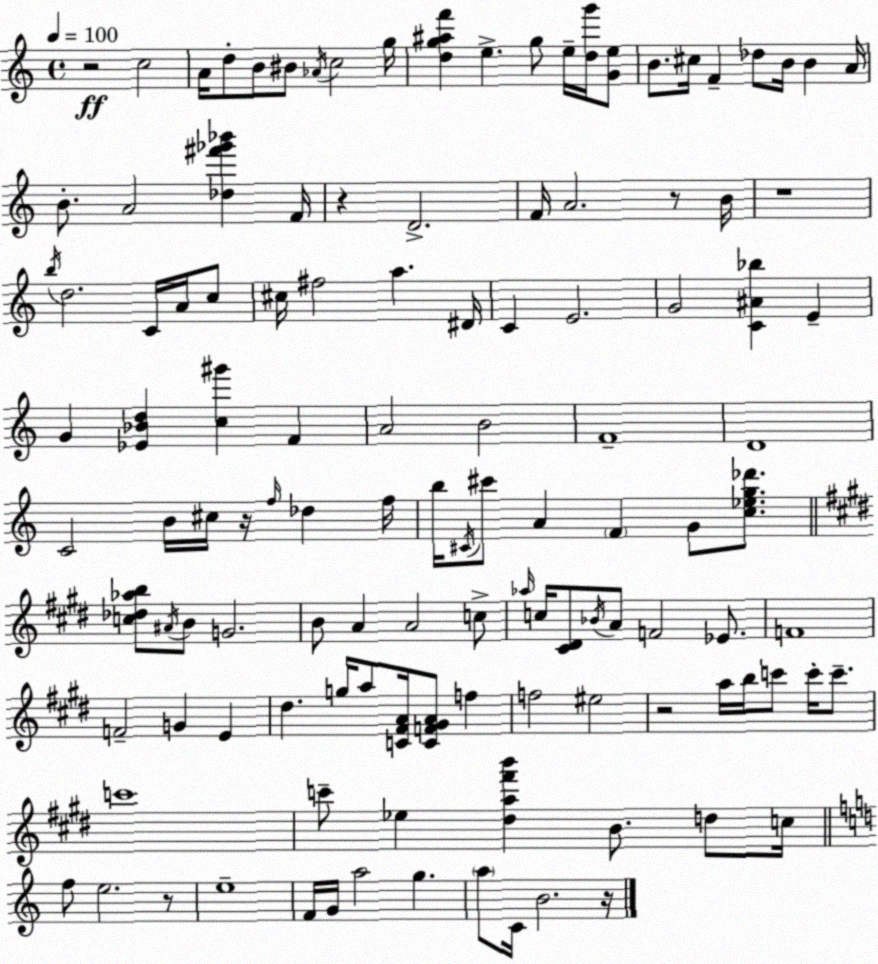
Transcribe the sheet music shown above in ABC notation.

X:1
T:
M:C
L:1/8
Q:1/4=100
K:Am
!ff!z4 c4 | A/2 .d B ^B {/_A/2} c4 g/2 | [dg^af']2 !accent!e3 g !tenuto!e/2 [dg']/2 [Ge] | B3/2 ^c/2 !tenuto!F2 _d B/2 B2 A/2 |
.B3/2 A4 [_d^f'_g'_b']2 =F/2 | z2 !accent!D6 | F/2 A6 z B/2 | z8 |
{/b/2} d6 C/2 A/2 c | ^c/2 ^f4 a3 ^D/2 | C2 E6 | G4 [C^A_b]2 !tenuto!E2 |
G2 [_E_Bd]2 [c^g']2 F2 | A4 B4 | !tenuto!F8 | D8 |
C4 B/2 ^c/2 z/2 {f/2} _d2 f/2 | b/2 {/^C/2} ^c' A2 F2 G [=c_eg_d']3/2 ||
K:E
[=c_d_ab] {/^A/2} B =G6 | B A2 A4 !accent!=c | {_a/2} =c/2 [^CD] {/_B/2} =A =F4 _E3/2 | =F8 |
!tenuto!=F4 =G2 E2 | d3 =g/2 a [=CFA]/2 [=C=F^GA] =f2 | =f4 ^e4 | z4 a/2 b/2 =c' .=c'/2 !tenuto!=c'3/2 |
=c'8 | !tenuto!=c' _e2 [daf'b']2 B3/2 =d =c/2 ||
K:C
f e6 z | !tenuto!e8 | F/2 G/2 a4 g3 | a C/2 B6 z/2 |]